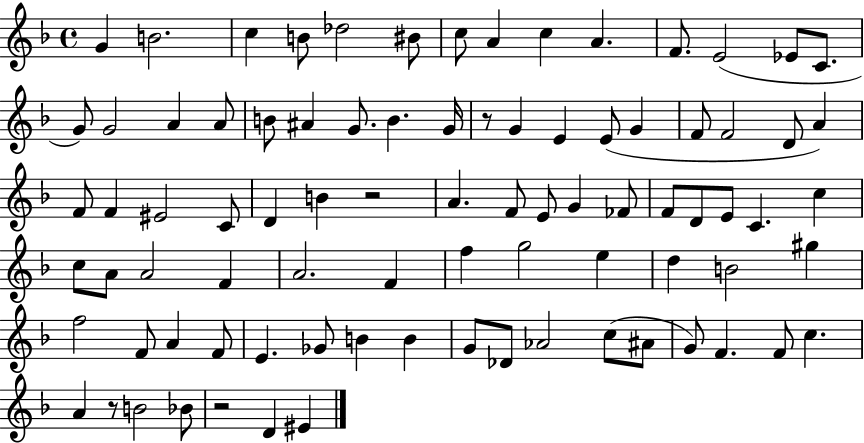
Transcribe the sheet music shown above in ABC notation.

X:1
T:
M:C
L:1/8
K:F
G2 =B6 | c2 =B _d4 ^B | c A2 c2 A3 | F3/2 (E4 _E C3/2 |
G) G4 A2 A | =B ^A2 G3/2 =B3 G/2 | z G2 E2 (E G2 | F F4 D A2) |
F F2 ^E4 C | D2 =B2 z4 | A3 F E G2 _F | F D E C3 c2 |
c A A4 F2 | A6 F2 | f2 g4 e2 | d2 =B4 ^g2 |
f4 F A2 F | E3 _G =B2 =B2 | G _D _A4 (c ^A | G) F3 F c3 |
A2 z =B4 _B | z4 D2 ^E2 |]